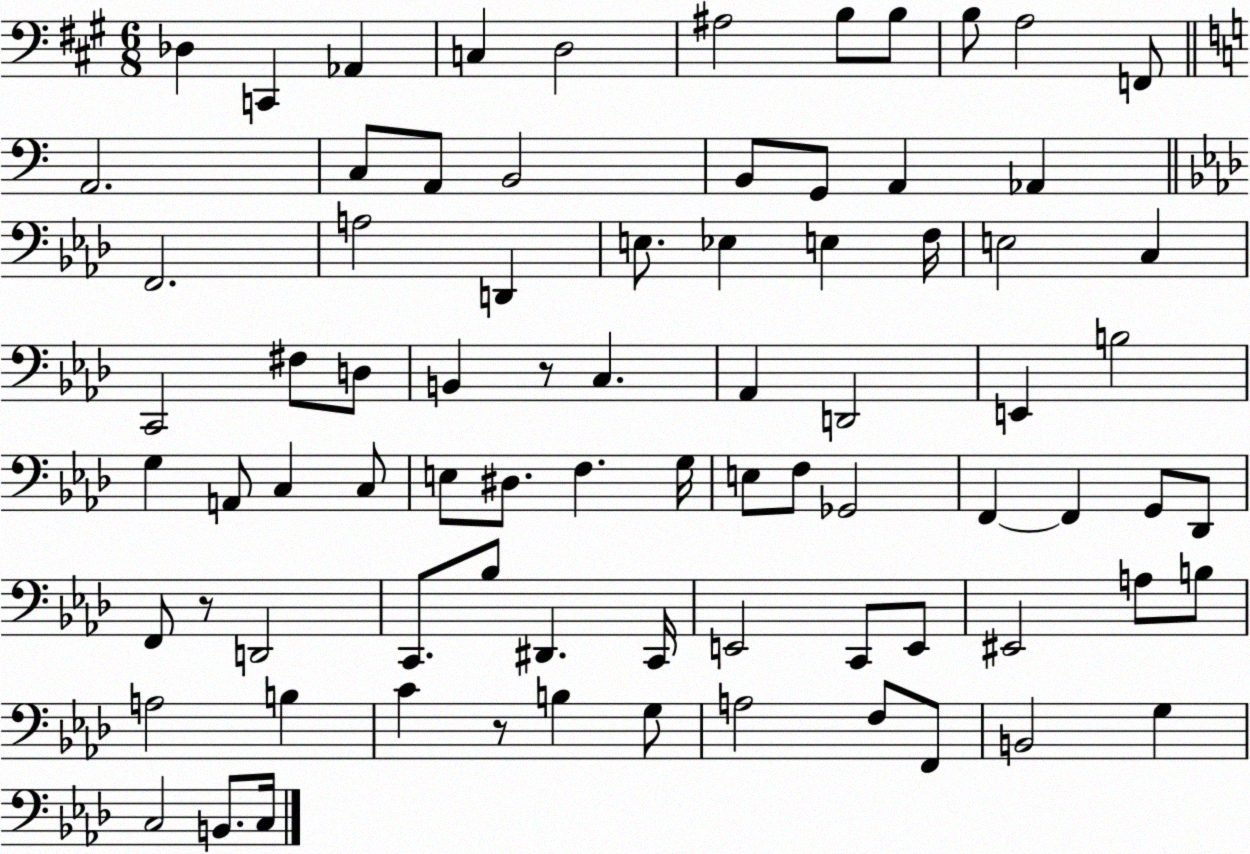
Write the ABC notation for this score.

X:1
T:
M:6/8
L:1/8
K:A clef=bass
_D,2 =C,,2 _A,,2 | =C,2 D,4 | ^A,4 B, B, | B, A,4 =F,, ||
K:C clef=bass
A,,6 | C, A,, B,,4 | B,, G,, A,,2 _A,,2 ||
K:Ab clef=bass
F,,6 | =A,4 =D,,2 | =E,3/2 _E,2 =E,2 F,/2 | =E,4 C,2 |
C,,4 ^F, =D, | =B,,2 z C,3 | A,,2 =D,,4 | =E,,2 =B,4 |
G,2 =A,, C,2 C, | =E, ^D,3/2 F,3 G,/2 | =E, F, _G,,4 | F,,2- F,,2 G,, D,, |
F,, z =D,,4 | C,,3/2 B, ^D,,3 C,,/2 | =E,,4 C,, =E,, | ^E,,4 =A, =B, |
=A,4 =B,2 | C2 z =B,2 G, | =A,4 F, F,, | =B,,4 G,2 |
C,4 =B,,3/2 C,/2 |]